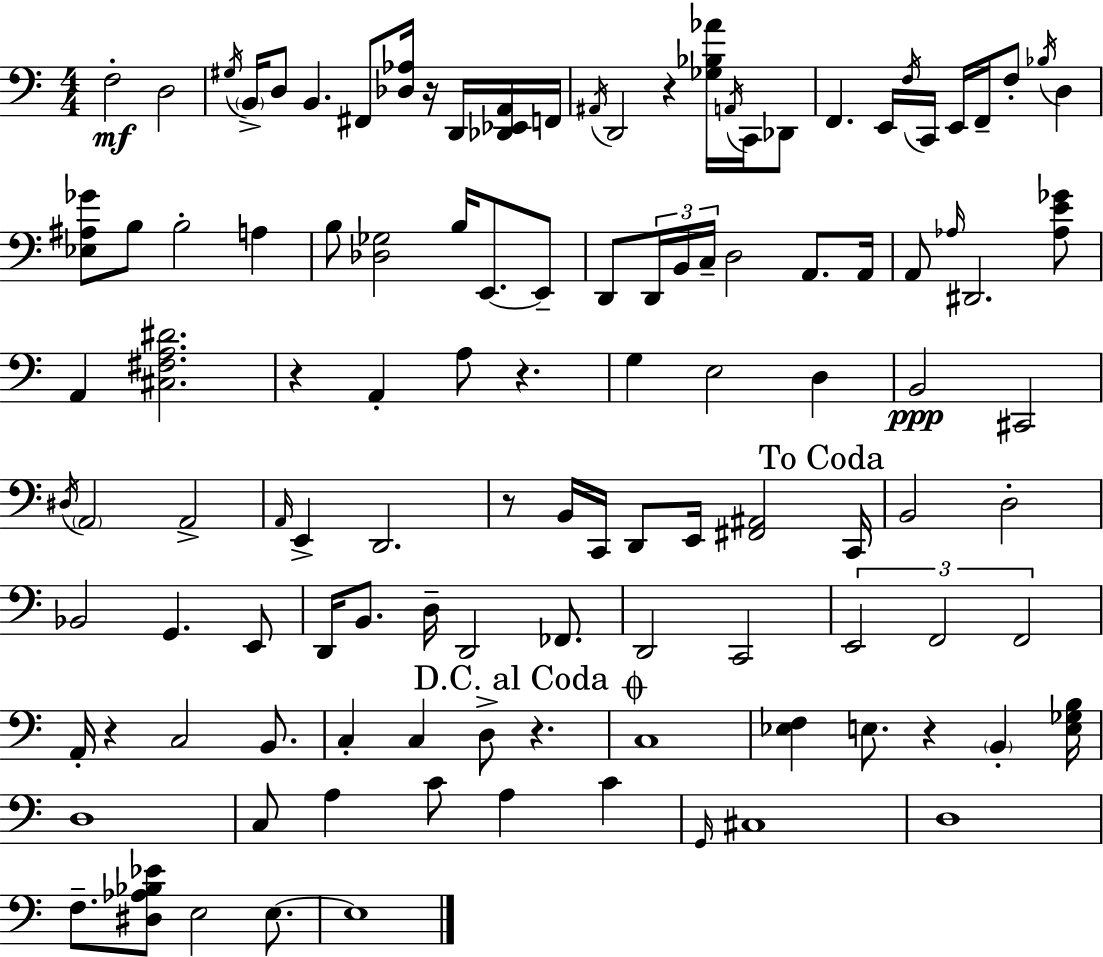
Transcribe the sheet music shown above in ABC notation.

X:1
T:
M:4/4
L:1/8
K:Am clef=bass
!mf!.F,4 D,4 | {/^G,/2} !accent!B,,/2 D, B,,3 ^F,, [_D,_A,]/2 z/2 =D,,/2 [_D,,_E,,=A,,]/2 =F,,/2 | {/^A,,/2} D,,4 z2 [_G,_B,_A]/2 {/=A,,/2} C,,/2 _D,, | F,,3 E,,/2 {/F,/2} C,,/2 E,,/2 !tenuto!F,,/2 .F, {/_B,/2} D,2 |
[_E,^A,_G] B, .B,4 =A,2 | B, [_D,_G,]4 B,/2 E,,3/2- !tenuto!E,, | D,, (3D,,/2 B,,/2 !tenuto!C,/2 D,4 A,,3/2 A,,/2 | A,, {_A,/2} ^D,,6 [_A,E_G] |
A,,2 [^C,^F,A,^D]6 | z2 .A,,2 A, z3 | G,2 E,4 D,2 | !ppp!B,,4 ^C,,4 |
{/^D,/2} A,,4 !accent!A,,4 | {A,,/2} !accent!E,,2 D,,6 | z B,,/2 C,,/2 D,, E,,/2 [^F,,^A,,]4 C,,/2 "^To Coda"| B,,4 .D,4 |
_B,,4 G,,3 E,, | D,,/2 B,,3/2 !tenuto!D,/2 D,,4 _F,,3/2 | D,,4 C,,4 | (3E,,4 F,,4 F,,4 |
.A,,/2 z2 C,4 B,,3/2 | .C,2 C,2 !accent!D, z3 "^D.C. al Coda"| !coda!C,8 | [_E,F,]2 =E,3/2 z2 .B,,2 [=E,_G,B,]/2 |
D,8 | C, A,2 C A,2 C2 | {G,,/2} ^C,8 | D,8 |
!tenuto!F,3/2 [^D,_A,_B,_E] =E,4 =E,3/2- | E,8 |]